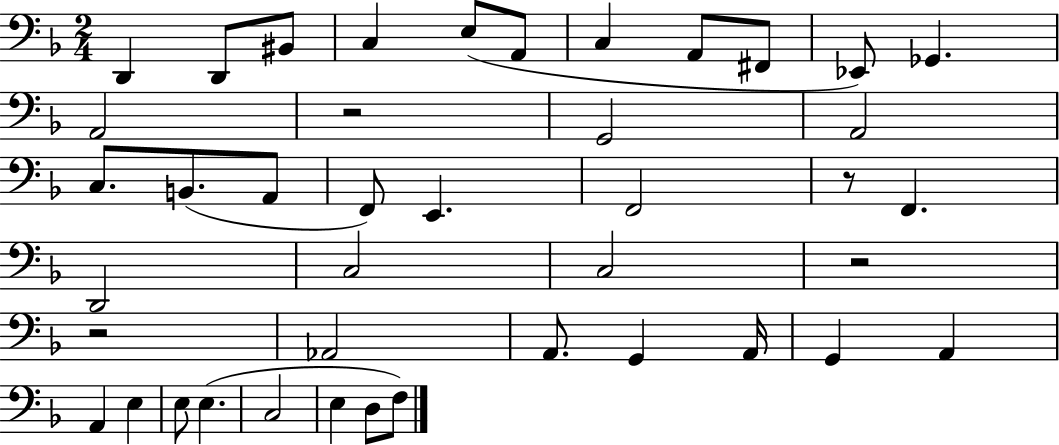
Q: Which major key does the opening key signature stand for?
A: F major